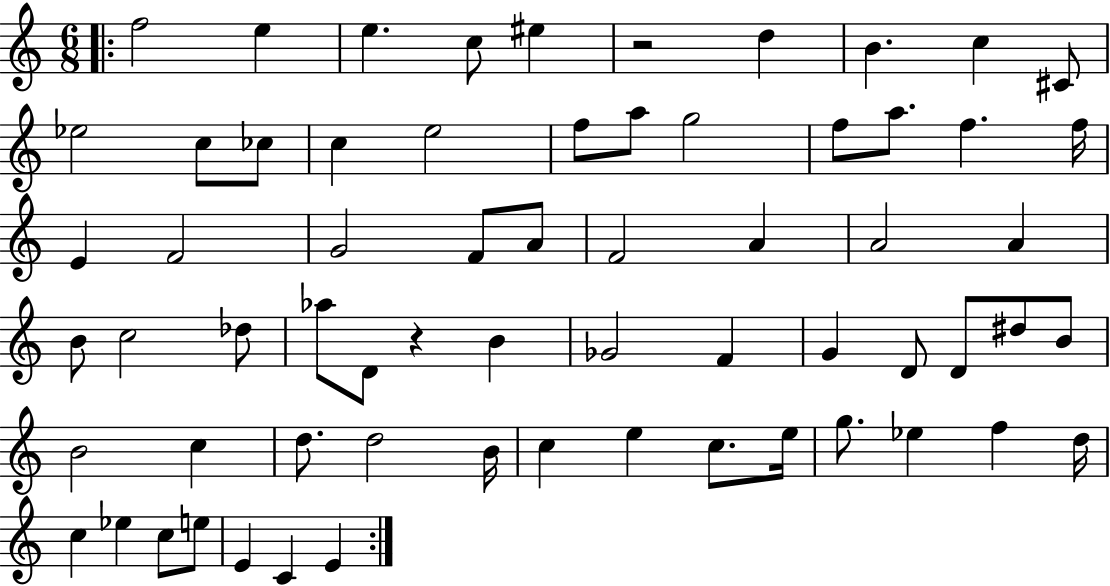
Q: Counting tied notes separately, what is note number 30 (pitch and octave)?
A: A4